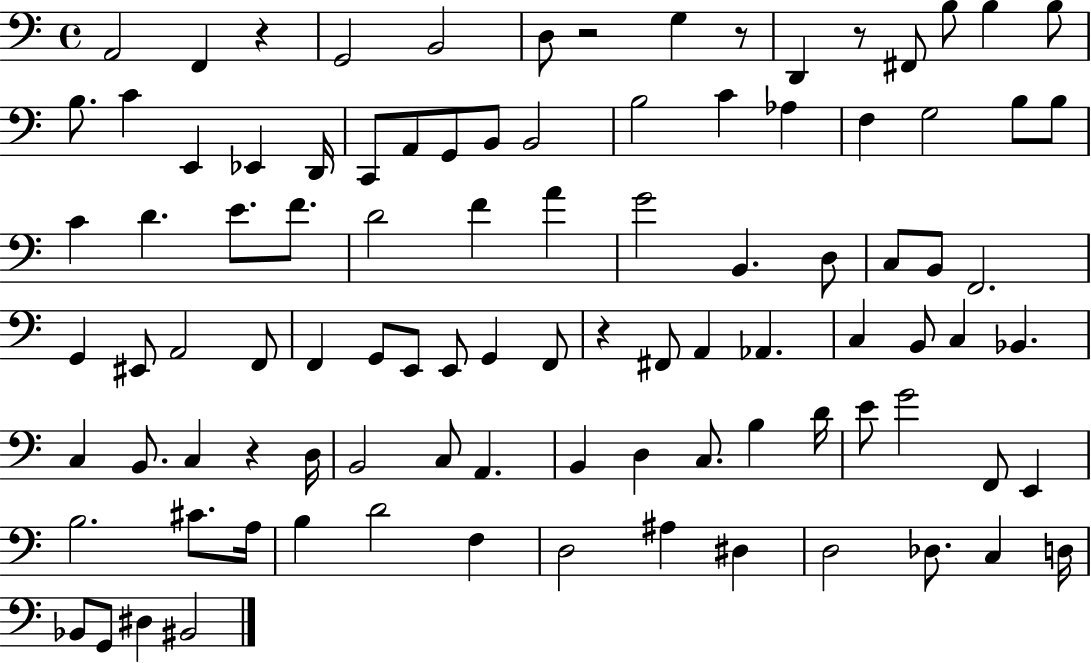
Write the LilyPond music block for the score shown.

{
  \clef bass
  \time 4/4
  \defaultTimeSignature
  \key c \major
  a,2 f,4 r4 | g,2 b,2 | d8 r2 g4 r8 | d,4 r8 fis,8 b8 b4 b8 | \break b8. c'4 e,4 ees,4 d,16 | c,8 a,8 g,8 b,8 b,2 | b2 c'4 aes4 | f4 g2 b8 b8 | \break c'4 d'4. e'8. f'8. | d'2 f'4 a'4 | g'2 b,4. d8 | c8 b,8 f,2. | \break g,4 eis,8 a,2 f,8 | f,4 g,8 e,8 e,8 g,4 f,8 | r4 fis,8 a,4 aes,4. | c4 b,8 c4 bes,4. | \break c4 b,8. c4 r4 d16 | b,2 c8 a,4. | b,4 d4 c8. b4 d'16 | e'8 g'2 f,8 e,4 | \break b2. cis'8. a16 | b4 d'2 f4 | d2 ais4 dis4 | d2 des8. c4 d16 | \break bes,8 g,8 dis4 bis,2 | \bar "|."
}